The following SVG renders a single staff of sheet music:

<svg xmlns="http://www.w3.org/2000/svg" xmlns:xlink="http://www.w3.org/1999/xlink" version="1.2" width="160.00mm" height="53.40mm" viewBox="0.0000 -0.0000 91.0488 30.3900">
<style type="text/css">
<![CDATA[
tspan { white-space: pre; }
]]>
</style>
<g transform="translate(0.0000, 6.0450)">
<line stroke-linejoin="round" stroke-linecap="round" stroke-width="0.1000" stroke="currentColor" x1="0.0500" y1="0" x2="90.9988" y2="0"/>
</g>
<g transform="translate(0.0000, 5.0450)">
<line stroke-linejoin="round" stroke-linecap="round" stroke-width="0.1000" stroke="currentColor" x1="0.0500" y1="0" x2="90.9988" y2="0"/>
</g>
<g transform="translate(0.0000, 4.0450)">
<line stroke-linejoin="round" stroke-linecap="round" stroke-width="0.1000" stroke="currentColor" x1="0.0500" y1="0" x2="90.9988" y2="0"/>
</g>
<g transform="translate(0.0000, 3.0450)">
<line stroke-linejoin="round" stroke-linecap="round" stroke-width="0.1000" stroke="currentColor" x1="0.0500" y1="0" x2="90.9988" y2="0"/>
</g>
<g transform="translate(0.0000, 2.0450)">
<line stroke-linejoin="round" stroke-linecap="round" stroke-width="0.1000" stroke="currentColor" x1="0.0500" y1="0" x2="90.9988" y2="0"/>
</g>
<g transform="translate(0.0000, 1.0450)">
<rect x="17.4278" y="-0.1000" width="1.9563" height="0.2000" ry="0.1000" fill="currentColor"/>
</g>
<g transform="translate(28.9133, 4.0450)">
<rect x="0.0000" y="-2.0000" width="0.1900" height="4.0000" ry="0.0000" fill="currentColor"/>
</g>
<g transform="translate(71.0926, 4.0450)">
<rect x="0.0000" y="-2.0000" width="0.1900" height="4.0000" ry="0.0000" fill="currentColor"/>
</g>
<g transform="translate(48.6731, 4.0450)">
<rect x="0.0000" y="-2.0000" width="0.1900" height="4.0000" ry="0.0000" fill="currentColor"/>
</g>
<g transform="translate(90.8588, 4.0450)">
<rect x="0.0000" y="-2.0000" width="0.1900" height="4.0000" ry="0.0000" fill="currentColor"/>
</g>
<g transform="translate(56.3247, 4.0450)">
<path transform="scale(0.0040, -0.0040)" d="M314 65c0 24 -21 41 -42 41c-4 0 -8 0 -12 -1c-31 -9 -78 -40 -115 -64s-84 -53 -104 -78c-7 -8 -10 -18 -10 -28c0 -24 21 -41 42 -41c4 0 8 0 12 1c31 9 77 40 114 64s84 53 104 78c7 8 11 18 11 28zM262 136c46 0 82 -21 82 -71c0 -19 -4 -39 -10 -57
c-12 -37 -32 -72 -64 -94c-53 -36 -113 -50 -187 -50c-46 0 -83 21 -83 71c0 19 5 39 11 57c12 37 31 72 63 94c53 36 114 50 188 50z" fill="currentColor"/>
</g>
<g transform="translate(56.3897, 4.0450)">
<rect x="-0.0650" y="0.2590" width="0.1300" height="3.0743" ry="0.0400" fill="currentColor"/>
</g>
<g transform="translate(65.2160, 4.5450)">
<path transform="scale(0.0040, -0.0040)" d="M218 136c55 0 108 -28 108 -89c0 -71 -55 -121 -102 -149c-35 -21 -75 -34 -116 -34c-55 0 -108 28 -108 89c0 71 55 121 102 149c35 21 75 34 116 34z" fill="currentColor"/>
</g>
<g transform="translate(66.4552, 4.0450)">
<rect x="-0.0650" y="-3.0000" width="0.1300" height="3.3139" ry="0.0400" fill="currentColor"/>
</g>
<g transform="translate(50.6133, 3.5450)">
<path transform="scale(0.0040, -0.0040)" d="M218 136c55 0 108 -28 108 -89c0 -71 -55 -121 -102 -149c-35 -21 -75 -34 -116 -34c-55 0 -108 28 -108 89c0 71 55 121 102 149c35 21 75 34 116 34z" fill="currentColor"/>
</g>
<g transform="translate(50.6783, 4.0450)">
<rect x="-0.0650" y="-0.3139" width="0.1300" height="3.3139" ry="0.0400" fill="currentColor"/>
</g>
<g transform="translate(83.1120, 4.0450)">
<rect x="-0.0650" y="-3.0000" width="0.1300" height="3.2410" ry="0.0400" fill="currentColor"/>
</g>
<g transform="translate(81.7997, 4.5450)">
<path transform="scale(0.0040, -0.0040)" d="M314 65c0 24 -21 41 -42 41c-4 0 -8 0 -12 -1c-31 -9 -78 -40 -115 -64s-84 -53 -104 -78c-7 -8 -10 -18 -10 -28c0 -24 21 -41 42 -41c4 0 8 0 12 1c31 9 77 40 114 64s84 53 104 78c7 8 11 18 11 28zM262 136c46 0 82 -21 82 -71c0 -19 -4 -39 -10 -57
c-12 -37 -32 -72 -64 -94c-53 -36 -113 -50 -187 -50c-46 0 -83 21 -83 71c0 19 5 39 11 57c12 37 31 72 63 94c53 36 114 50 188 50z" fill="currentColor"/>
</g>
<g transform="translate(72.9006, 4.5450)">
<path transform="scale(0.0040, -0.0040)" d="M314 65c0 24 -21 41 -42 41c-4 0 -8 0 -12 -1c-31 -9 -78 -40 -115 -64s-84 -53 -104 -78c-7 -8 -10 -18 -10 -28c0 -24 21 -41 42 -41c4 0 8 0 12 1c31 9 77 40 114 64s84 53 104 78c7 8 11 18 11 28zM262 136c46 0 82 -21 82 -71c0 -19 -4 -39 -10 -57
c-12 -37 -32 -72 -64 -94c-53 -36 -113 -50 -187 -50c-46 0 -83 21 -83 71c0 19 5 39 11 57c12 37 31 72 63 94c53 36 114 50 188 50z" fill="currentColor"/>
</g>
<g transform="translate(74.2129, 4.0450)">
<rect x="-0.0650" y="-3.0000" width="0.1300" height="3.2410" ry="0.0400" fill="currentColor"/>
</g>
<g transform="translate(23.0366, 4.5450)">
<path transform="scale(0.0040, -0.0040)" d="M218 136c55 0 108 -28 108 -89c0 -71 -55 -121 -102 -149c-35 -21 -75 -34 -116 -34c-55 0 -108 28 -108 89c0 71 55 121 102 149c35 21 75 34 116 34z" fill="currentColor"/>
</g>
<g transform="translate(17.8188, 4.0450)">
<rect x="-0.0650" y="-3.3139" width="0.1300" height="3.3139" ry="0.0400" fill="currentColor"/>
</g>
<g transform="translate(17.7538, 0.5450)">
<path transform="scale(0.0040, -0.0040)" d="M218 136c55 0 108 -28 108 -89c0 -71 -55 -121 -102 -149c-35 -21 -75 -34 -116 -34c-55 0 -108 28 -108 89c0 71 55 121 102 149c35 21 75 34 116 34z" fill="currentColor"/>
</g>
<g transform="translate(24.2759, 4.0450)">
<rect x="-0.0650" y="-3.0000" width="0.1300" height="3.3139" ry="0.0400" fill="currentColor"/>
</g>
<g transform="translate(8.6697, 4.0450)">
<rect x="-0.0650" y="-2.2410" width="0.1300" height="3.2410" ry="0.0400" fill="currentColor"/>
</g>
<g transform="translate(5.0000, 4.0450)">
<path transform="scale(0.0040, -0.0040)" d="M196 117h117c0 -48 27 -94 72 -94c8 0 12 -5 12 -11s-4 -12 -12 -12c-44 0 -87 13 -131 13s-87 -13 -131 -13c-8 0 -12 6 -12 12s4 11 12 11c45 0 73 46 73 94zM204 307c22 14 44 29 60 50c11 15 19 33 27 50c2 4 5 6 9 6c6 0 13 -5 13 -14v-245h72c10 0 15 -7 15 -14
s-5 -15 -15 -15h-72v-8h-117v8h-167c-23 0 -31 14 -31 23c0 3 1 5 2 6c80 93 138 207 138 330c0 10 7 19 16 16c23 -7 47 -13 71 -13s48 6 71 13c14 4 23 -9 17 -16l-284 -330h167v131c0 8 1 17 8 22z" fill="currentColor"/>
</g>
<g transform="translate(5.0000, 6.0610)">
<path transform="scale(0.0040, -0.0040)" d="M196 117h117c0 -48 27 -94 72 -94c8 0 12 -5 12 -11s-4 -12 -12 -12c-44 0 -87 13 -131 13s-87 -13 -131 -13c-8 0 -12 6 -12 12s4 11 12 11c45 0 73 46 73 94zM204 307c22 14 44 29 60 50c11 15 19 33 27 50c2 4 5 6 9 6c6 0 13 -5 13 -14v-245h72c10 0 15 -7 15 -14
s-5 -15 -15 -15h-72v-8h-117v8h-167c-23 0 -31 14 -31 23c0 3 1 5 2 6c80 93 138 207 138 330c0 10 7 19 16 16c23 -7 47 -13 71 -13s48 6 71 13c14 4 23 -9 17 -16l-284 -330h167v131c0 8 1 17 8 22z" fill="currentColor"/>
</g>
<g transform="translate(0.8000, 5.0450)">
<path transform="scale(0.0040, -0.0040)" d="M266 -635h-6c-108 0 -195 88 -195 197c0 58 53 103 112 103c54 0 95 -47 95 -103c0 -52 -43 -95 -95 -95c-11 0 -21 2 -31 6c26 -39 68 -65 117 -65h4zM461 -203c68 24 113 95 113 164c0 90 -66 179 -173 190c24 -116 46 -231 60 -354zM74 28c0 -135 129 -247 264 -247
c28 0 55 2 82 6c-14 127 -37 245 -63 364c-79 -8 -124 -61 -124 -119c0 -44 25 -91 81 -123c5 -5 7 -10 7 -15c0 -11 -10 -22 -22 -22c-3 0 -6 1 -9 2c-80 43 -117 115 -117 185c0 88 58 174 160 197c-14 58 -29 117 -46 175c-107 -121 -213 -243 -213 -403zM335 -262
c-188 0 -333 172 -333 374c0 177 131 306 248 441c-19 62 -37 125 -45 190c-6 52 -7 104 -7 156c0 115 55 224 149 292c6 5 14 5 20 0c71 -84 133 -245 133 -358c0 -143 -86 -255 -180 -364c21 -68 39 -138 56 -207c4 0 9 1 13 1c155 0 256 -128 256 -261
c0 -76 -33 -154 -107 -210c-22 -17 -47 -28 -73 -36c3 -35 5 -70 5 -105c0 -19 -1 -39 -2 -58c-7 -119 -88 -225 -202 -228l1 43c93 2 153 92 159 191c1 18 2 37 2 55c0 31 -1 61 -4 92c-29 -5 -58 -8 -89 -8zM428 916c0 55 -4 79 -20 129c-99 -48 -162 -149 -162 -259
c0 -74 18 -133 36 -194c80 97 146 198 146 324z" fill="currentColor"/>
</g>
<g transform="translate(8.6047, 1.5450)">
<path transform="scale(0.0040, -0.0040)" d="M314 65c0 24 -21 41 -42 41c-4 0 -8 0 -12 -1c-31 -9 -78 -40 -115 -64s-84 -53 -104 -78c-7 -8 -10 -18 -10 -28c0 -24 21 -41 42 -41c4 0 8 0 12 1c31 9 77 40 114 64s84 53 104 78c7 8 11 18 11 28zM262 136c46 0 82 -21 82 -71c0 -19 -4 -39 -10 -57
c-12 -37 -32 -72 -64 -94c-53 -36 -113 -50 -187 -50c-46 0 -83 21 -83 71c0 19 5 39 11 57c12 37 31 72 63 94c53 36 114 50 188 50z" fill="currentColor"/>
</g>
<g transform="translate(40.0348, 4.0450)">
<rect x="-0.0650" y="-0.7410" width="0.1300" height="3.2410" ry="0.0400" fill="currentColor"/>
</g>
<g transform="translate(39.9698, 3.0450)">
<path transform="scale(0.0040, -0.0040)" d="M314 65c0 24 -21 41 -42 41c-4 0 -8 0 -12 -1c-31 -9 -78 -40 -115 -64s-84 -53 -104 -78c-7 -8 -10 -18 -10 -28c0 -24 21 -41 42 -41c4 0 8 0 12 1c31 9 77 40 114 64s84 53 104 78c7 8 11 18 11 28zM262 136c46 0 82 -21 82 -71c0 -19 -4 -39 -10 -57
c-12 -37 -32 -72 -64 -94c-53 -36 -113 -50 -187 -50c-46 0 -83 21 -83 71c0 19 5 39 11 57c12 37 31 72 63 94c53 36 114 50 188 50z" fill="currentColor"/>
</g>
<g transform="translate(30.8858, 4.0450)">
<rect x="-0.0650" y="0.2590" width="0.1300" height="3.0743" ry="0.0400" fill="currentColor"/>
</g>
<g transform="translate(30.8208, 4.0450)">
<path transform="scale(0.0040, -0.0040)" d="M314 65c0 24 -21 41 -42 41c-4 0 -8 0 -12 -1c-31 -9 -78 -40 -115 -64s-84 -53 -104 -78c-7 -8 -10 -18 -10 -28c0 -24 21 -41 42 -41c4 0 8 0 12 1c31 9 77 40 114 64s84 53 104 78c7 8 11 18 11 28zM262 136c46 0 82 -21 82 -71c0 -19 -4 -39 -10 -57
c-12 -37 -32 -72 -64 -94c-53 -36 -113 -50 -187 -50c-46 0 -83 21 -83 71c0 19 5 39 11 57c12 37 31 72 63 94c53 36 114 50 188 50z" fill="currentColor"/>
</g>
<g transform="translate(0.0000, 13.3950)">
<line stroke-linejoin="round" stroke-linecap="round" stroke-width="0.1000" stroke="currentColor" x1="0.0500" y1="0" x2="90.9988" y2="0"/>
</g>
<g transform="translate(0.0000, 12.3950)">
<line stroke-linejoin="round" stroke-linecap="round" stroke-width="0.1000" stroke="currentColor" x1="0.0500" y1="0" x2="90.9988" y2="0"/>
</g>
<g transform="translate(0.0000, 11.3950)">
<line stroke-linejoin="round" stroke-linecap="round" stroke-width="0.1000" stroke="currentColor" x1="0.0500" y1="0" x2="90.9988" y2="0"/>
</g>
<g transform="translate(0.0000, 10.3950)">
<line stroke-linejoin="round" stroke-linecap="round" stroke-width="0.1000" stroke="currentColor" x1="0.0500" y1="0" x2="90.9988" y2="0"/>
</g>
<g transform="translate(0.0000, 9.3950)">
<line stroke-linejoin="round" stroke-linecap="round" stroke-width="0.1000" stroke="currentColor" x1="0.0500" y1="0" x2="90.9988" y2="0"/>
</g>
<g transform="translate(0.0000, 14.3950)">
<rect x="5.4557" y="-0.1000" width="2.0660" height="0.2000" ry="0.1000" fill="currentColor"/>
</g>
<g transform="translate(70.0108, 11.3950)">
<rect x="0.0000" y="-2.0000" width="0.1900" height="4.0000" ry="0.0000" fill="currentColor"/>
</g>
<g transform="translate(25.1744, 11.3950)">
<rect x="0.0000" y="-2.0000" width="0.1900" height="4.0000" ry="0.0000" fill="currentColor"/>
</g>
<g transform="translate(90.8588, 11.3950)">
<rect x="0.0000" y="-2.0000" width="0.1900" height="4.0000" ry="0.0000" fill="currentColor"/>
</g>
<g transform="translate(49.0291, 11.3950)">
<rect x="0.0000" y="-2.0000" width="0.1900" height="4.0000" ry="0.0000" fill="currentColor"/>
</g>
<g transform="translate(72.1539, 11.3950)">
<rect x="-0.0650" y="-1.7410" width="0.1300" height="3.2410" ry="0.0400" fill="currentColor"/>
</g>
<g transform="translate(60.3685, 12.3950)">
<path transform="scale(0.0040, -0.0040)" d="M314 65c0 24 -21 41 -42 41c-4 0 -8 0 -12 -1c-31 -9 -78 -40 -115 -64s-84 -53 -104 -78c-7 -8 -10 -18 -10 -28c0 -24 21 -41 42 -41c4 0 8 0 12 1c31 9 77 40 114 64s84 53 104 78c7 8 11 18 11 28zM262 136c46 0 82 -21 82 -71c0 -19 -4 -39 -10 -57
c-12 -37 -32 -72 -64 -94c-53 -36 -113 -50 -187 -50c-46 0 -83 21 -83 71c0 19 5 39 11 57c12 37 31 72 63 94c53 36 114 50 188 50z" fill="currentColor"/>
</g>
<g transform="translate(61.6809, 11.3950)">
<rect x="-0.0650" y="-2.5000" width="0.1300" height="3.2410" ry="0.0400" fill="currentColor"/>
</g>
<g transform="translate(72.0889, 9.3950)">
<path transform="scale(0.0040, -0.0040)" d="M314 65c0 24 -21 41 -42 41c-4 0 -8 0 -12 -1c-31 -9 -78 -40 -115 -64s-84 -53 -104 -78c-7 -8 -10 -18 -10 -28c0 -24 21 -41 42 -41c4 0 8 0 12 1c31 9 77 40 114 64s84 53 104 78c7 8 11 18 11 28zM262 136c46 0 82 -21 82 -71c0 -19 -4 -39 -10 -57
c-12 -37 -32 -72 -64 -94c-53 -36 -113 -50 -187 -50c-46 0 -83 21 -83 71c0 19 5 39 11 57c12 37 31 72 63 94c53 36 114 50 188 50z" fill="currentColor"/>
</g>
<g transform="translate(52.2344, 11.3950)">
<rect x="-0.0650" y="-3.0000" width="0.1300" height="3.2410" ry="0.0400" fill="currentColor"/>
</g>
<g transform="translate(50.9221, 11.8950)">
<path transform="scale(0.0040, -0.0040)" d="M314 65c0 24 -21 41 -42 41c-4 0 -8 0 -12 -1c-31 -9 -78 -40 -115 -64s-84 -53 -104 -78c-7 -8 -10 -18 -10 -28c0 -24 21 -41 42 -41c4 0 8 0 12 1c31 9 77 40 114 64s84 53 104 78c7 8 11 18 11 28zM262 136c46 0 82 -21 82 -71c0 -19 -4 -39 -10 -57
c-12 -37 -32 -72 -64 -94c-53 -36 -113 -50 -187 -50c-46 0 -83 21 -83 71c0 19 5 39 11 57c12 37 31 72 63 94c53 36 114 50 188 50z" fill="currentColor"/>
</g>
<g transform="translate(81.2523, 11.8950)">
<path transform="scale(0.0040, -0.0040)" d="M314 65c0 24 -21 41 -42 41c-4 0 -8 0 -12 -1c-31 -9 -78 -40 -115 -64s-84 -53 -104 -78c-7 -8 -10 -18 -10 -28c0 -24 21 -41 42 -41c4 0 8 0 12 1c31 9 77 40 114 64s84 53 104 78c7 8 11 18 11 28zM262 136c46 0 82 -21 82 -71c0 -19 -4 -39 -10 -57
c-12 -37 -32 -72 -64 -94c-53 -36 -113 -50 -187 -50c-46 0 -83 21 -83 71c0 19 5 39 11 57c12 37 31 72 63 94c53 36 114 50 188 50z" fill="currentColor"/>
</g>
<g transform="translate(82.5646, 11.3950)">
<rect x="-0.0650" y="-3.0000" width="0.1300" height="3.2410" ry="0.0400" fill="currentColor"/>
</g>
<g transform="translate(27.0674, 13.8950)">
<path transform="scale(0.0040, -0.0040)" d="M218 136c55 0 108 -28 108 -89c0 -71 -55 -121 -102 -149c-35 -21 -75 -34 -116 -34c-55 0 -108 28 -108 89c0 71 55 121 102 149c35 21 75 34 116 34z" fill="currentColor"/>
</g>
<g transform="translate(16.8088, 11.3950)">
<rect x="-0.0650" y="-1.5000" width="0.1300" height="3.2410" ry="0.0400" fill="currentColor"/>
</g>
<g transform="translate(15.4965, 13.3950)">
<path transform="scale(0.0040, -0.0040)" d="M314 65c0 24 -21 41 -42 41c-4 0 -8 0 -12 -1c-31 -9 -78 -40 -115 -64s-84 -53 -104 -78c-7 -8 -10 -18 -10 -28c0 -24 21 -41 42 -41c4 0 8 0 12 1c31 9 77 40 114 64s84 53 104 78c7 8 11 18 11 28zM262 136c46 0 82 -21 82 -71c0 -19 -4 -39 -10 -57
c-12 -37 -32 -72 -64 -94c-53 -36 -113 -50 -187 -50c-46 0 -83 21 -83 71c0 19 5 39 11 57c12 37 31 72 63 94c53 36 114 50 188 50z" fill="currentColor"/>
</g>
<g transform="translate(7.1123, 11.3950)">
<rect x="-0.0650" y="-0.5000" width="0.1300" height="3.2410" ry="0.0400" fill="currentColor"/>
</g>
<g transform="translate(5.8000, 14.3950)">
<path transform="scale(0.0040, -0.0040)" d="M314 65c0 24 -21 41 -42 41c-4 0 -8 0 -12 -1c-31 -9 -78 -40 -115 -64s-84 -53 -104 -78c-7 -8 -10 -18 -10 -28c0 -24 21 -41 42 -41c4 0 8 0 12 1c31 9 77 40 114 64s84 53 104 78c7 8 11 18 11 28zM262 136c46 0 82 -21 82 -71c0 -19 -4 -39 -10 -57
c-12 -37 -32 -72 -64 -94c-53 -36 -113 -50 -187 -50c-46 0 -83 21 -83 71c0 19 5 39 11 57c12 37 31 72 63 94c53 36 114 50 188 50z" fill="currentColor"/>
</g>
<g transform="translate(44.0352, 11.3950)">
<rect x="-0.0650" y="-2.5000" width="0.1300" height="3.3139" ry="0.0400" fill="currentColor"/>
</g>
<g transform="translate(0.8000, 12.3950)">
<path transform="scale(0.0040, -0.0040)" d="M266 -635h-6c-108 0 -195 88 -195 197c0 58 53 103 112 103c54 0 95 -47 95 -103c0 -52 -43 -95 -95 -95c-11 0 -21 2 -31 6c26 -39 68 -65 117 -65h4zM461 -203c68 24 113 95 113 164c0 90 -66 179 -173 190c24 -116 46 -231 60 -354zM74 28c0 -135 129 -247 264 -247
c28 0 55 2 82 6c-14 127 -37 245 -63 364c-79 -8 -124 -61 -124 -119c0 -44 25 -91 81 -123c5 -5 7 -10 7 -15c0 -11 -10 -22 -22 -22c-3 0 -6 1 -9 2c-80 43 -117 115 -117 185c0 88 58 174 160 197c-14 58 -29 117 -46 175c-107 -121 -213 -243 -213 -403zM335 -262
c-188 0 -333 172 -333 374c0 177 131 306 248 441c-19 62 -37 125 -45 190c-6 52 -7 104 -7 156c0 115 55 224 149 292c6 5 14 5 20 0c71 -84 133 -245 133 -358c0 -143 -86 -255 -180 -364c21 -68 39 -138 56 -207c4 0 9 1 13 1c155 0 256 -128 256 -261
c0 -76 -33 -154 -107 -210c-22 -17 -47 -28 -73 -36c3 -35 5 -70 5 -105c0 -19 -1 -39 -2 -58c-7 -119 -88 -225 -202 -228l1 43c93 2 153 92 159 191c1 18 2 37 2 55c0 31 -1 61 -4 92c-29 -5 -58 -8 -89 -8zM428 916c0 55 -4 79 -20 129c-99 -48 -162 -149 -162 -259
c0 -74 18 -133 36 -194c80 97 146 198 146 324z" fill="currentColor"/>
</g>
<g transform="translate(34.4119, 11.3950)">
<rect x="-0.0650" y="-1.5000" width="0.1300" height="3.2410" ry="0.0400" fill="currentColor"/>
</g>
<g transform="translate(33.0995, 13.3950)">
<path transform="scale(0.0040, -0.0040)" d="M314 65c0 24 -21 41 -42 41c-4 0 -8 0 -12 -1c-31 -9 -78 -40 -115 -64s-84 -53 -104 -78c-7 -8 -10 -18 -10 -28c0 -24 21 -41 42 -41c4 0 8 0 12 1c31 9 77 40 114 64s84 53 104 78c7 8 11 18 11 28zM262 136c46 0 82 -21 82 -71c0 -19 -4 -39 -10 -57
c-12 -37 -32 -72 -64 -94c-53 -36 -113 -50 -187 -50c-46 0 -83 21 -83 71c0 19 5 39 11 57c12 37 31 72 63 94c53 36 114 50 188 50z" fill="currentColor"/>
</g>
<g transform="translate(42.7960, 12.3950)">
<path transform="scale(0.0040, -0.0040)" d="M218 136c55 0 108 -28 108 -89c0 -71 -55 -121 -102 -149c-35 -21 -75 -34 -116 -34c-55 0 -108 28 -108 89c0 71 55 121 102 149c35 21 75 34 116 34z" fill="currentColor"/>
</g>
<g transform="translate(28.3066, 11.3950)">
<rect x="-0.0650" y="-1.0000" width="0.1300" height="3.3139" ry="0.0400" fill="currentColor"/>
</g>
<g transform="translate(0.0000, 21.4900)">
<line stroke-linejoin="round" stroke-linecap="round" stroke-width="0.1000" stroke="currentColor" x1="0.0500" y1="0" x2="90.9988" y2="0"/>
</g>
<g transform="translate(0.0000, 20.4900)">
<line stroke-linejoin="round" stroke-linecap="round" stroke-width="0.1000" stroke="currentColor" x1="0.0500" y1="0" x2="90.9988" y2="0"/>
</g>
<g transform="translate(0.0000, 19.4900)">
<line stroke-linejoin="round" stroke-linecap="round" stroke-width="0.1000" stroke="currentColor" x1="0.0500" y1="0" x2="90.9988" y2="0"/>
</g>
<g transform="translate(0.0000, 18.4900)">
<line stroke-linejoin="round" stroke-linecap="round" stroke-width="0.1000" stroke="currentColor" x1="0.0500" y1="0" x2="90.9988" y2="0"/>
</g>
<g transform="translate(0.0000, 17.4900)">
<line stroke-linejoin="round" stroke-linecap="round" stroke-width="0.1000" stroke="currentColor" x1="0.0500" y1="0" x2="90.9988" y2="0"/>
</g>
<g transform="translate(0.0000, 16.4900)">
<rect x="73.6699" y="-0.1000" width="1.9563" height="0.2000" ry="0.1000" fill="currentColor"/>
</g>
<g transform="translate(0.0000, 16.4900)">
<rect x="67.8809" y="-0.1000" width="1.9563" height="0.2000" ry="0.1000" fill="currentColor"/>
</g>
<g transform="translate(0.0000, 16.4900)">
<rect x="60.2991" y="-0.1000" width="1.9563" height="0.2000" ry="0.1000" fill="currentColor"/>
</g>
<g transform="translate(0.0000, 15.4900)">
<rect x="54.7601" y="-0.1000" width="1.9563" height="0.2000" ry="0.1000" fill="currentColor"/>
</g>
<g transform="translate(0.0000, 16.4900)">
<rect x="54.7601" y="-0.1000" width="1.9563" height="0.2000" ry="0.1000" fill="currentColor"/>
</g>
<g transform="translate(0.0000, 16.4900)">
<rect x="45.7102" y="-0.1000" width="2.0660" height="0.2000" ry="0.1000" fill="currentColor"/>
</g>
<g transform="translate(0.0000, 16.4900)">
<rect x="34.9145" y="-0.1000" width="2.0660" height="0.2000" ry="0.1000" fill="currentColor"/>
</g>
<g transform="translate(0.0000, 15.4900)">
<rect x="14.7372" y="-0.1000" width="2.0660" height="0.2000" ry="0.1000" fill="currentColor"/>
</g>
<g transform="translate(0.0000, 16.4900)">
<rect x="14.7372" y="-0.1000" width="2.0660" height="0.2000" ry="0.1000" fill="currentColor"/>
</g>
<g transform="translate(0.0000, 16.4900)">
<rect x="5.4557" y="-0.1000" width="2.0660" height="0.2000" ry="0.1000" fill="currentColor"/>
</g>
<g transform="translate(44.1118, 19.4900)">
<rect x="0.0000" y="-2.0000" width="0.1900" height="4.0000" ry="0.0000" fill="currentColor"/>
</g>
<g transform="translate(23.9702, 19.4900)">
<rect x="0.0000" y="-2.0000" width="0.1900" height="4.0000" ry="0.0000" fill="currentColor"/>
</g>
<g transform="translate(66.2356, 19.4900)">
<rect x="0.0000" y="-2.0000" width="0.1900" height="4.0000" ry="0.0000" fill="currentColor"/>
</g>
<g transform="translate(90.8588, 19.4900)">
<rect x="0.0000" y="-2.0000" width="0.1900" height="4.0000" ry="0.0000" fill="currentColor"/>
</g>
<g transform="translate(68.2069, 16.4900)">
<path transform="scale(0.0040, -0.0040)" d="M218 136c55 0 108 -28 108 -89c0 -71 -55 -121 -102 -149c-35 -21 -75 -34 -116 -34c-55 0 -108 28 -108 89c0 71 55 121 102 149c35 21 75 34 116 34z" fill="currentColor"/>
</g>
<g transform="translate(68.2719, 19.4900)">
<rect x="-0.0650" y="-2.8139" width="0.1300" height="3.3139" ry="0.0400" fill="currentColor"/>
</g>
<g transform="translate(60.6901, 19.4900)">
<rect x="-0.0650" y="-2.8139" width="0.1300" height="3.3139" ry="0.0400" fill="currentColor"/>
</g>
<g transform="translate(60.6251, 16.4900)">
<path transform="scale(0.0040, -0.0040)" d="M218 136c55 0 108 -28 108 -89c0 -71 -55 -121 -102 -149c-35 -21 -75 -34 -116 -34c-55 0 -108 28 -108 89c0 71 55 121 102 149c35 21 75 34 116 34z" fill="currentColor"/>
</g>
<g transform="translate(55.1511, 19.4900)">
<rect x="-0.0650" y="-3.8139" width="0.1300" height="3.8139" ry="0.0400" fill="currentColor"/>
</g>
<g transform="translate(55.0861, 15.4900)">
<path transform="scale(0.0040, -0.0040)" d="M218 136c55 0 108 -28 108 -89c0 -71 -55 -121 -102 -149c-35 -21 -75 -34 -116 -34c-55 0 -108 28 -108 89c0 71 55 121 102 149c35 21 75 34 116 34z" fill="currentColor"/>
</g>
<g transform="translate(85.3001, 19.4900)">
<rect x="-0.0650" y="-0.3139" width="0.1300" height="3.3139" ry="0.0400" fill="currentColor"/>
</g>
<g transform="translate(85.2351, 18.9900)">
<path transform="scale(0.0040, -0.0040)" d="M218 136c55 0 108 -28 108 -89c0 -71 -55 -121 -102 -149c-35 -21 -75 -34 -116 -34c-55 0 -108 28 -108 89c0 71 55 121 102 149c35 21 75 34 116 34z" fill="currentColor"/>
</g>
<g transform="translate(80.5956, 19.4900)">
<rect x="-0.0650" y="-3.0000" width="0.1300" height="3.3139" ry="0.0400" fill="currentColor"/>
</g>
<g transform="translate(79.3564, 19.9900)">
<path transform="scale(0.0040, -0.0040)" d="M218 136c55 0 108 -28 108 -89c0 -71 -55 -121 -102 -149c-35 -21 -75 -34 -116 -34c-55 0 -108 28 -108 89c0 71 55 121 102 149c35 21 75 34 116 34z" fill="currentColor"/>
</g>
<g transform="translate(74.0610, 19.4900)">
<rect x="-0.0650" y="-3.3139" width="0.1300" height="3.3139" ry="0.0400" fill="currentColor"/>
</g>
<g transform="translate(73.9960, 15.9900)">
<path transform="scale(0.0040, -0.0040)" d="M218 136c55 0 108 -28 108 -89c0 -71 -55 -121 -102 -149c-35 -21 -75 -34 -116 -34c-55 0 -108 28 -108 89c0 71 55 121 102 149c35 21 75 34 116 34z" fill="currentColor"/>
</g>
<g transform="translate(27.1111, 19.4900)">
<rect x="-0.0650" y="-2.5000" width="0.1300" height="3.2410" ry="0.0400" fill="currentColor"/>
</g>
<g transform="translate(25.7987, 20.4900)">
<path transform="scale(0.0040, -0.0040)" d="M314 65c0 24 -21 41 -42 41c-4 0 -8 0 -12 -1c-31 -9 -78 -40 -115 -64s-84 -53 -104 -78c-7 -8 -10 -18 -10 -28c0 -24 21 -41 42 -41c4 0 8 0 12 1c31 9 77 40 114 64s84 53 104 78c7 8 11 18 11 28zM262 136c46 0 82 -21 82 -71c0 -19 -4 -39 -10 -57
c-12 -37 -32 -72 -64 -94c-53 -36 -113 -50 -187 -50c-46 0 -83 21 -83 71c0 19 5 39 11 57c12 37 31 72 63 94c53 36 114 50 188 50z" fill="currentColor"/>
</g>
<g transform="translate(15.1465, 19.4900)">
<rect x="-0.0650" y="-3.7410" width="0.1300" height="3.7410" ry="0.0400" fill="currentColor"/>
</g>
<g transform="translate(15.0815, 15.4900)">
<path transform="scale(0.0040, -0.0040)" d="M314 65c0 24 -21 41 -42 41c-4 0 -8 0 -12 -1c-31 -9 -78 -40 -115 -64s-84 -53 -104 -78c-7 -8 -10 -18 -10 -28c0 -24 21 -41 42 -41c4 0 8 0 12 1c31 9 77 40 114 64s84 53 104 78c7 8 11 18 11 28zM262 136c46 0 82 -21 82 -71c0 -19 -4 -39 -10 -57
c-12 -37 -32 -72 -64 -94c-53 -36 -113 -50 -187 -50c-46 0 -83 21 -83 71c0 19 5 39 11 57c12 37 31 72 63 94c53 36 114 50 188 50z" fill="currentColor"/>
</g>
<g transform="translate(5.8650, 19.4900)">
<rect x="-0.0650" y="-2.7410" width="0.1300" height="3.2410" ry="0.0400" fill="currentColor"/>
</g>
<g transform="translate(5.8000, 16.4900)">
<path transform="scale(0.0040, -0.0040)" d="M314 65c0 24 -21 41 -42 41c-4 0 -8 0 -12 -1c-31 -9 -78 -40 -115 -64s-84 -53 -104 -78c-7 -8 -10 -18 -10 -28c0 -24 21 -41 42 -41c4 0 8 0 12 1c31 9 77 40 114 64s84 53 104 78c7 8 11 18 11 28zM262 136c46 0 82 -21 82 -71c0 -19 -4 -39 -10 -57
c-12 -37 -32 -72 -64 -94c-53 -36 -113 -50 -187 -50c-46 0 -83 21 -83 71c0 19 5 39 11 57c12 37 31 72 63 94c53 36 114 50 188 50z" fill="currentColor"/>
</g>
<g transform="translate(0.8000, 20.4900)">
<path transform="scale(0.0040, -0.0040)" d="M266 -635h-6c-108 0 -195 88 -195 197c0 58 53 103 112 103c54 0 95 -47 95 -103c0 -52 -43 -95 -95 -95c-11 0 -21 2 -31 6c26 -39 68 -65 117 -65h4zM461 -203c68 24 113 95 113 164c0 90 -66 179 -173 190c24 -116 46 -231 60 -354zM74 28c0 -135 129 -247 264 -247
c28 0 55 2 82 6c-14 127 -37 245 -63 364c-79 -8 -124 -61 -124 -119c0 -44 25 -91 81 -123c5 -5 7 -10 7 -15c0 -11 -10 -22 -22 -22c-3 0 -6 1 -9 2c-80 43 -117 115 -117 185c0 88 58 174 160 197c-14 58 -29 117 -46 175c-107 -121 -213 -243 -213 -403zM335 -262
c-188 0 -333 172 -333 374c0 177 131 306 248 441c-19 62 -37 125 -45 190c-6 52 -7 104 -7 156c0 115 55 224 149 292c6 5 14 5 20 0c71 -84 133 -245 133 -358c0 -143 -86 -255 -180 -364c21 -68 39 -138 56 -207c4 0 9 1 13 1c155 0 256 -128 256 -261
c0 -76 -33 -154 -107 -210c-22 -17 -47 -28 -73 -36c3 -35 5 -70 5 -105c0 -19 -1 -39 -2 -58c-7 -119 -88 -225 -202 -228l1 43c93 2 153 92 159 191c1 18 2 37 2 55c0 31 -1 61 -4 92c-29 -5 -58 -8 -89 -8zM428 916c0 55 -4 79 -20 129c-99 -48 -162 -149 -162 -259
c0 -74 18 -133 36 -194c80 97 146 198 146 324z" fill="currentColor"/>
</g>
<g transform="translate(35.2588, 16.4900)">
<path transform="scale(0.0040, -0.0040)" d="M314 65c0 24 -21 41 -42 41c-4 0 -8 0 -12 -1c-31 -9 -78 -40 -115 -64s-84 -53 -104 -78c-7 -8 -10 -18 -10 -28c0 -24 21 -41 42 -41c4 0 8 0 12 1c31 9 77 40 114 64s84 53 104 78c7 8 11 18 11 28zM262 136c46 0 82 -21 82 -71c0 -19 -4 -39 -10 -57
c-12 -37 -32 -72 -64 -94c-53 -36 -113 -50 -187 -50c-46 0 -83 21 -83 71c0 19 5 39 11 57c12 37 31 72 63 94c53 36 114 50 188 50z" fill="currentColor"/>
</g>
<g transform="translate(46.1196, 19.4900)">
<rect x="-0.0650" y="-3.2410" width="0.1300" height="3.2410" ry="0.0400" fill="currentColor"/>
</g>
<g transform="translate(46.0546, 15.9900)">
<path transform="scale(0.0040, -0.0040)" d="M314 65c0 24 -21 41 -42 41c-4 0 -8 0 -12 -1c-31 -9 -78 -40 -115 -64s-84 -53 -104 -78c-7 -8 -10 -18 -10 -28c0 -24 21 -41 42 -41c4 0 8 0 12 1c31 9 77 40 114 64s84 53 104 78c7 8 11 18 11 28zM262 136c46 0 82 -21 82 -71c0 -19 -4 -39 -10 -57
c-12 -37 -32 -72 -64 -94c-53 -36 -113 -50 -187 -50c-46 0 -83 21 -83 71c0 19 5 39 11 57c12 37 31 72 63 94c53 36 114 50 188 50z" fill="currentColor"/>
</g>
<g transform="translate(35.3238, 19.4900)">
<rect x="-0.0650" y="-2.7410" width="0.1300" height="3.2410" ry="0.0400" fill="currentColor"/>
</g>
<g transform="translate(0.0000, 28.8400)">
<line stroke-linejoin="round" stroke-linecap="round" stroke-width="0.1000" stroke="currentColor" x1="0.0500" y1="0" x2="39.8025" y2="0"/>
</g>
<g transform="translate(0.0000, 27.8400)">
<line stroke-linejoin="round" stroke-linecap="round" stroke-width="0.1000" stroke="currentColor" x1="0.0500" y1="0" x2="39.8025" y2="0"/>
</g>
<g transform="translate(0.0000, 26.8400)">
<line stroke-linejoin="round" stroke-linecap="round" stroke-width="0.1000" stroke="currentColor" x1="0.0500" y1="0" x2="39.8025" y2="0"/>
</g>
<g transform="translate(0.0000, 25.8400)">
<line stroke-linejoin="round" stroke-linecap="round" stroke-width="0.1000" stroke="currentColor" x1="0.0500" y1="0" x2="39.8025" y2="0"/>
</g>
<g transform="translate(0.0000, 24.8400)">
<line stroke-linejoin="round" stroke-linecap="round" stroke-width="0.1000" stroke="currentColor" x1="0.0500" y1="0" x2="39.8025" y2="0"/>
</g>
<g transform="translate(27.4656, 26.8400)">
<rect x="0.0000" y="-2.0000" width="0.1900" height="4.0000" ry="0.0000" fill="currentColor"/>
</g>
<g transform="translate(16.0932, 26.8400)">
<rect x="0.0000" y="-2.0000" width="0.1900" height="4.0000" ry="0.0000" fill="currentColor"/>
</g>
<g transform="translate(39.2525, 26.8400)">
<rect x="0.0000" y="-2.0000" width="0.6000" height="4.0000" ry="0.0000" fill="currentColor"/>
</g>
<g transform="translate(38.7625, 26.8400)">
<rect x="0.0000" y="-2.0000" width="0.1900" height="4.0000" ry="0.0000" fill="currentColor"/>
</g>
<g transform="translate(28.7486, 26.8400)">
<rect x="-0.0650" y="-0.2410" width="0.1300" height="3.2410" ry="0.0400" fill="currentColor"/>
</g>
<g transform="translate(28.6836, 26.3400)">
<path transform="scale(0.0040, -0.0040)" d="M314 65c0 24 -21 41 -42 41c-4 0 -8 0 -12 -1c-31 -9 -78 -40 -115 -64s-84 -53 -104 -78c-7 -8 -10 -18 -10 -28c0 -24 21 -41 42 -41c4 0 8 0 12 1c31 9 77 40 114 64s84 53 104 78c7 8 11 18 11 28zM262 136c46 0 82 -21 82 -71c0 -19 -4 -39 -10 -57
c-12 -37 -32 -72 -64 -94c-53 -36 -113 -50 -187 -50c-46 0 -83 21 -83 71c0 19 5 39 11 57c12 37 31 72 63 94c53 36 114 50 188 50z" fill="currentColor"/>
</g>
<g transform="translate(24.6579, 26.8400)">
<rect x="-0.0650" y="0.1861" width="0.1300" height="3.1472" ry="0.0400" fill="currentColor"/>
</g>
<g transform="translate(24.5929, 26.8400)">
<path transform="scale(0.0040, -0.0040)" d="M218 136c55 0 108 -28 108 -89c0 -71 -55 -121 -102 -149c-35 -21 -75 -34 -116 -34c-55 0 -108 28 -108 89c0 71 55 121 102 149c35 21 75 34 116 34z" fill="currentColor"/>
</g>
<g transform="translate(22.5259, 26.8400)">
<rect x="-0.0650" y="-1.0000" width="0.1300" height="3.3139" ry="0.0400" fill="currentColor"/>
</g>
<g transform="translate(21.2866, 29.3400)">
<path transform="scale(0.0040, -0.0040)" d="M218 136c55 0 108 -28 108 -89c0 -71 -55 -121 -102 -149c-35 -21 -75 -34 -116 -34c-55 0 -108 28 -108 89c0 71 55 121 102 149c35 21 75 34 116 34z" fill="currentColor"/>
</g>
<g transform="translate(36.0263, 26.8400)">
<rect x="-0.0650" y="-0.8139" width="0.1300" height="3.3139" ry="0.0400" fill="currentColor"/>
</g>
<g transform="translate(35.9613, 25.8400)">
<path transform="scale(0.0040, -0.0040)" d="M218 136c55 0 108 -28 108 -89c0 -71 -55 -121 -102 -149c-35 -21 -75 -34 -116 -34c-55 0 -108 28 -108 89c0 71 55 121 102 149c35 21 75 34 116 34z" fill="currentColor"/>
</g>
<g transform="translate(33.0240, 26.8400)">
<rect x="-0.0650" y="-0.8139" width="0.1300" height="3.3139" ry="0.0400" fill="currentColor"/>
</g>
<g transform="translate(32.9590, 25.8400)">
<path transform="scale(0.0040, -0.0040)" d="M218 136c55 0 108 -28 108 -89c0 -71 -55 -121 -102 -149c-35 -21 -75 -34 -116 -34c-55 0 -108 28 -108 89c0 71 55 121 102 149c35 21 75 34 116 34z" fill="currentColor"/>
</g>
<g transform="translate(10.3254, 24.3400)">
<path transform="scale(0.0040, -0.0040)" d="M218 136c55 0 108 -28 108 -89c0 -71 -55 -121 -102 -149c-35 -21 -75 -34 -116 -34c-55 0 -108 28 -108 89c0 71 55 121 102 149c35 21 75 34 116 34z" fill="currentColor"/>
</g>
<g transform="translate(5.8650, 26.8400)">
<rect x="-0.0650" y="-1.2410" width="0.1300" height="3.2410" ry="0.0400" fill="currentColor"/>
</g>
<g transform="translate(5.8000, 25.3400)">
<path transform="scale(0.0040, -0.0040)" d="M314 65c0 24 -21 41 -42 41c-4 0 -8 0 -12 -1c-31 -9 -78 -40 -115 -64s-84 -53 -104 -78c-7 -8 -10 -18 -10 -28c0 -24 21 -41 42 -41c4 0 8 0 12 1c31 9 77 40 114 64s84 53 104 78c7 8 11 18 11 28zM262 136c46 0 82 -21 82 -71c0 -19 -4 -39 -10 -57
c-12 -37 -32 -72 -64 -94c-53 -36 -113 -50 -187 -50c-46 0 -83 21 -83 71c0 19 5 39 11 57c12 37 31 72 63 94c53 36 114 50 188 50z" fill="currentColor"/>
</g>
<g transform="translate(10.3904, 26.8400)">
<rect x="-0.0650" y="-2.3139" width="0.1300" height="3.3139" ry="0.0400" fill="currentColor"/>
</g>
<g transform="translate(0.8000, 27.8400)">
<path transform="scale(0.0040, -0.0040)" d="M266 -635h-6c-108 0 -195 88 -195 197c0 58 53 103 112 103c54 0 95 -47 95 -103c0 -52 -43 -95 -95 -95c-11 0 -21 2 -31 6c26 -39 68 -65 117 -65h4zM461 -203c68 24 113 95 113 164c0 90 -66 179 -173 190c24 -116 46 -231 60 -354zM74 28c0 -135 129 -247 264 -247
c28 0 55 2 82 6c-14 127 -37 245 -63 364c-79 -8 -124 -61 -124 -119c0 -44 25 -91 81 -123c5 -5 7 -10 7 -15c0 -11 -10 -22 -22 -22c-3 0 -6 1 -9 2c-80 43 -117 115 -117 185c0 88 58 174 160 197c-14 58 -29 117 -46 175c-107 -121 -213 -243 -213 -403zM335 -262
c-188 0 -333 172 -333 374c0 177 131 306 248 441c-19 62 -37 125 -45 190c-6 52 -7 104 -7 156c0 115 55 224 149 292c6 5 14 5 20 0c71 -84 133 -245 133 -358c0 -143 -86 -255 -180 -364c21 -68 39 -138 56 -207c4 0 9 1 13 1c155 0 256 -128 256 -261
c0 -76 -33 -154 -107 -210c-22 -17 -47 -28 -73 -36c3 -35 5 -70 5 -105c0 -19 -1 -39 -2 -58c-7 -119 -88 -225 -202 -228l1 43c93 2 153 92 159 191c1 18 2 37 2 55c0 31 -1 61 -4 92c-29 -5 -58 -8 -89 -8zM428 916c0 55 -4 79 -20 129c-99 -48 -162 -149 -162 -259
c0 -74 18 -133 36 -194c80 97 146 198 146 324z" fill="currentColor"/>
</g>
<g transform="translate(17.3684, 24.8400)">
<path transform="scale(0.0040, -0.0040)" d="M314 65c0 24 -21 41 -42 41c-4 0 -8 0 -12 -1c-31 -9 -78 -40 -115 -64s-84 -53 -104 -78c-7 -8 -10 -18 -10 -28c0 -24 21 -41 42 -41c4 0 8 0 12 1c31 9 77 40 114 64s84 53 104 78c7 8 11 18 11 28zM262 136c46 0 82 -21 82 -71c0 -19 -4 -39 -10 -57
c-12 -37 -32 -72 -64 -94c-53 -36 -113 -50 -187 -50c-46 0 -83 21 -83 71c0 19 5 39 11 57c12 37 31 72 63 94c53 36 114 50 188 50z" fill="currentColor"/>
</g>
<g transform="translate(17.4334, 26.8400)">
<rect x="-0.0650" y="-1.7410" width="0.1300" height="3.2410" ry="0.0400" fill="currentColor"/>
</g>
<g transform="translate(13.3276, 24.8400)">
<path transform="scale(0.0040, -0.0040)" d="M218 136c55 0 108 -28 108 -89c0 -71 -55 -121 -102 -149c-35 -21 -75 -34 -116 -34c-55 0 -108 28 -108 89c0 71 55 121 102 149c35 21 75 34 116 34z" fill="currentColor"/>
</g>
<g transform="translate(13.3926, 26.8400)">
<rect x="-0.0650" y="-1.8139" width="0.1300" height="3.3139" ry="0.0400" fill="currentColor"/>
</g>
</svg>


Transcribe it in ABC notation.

X:1
T:
M:4/4
L:1/8
K:C
g4 b2 A2 | B4 d4 | c2 B4 A2 | A4 A4 |
C4 E4 | D2 E4 G2 | A4 G4 | f4 A4 |
a4 c'4 | G4 a4 | b4 c'2 a2 | a2 b2 A2 c2 |
e4 g2 f2 | f4 D2 B2 | c4 d2 d2 |]